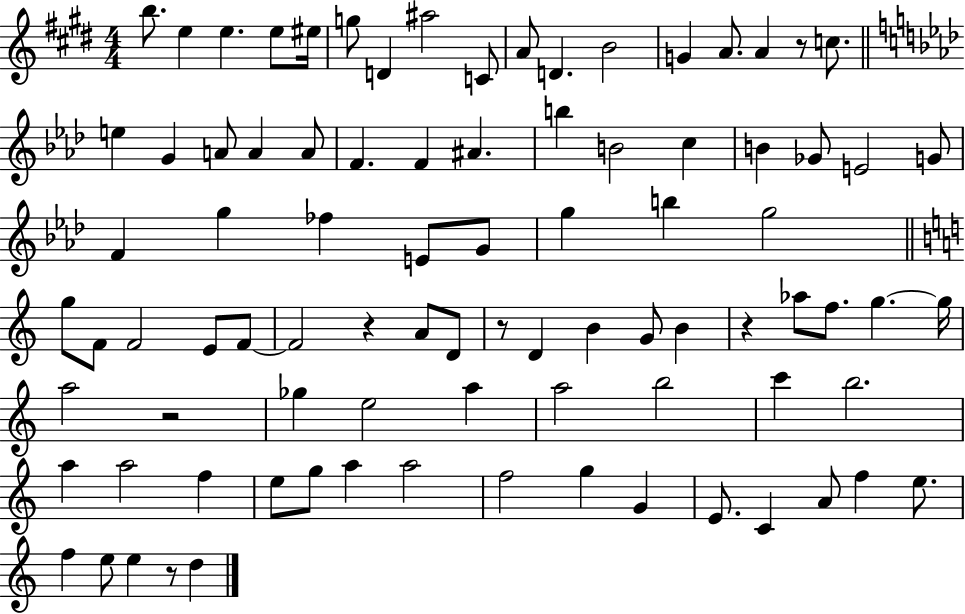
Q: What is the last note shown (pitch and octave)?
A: D5